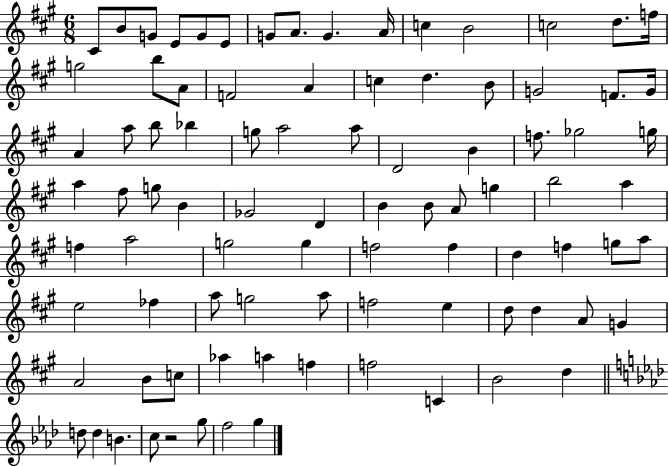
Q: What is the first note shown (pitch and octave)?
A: C#4